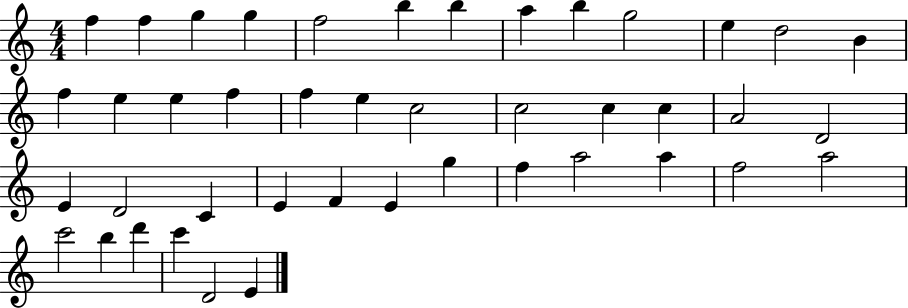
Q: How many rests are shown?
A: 0